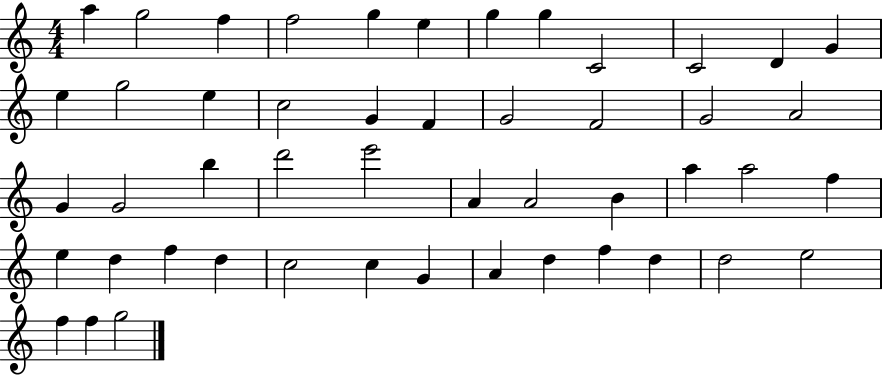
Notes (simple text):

A5/q G5/h F5/q F5/h G5/q E5/q G5/q G5/q C4/h C4/h D4/q G4/q E5/q G5/h E5/q C5/h G4/q F4/q G4/h F4/h G4/h A4/h G4/q G4/h B5/q D6/h E6/h A4/q A4/h B4/q A5/q A5/h F5/q E5/q D5/q F5/q D5/q C5/h C5/q G4/q A4/q D5/q F5/q D5/q D5/h E5/h F5/q F5/q G5/h